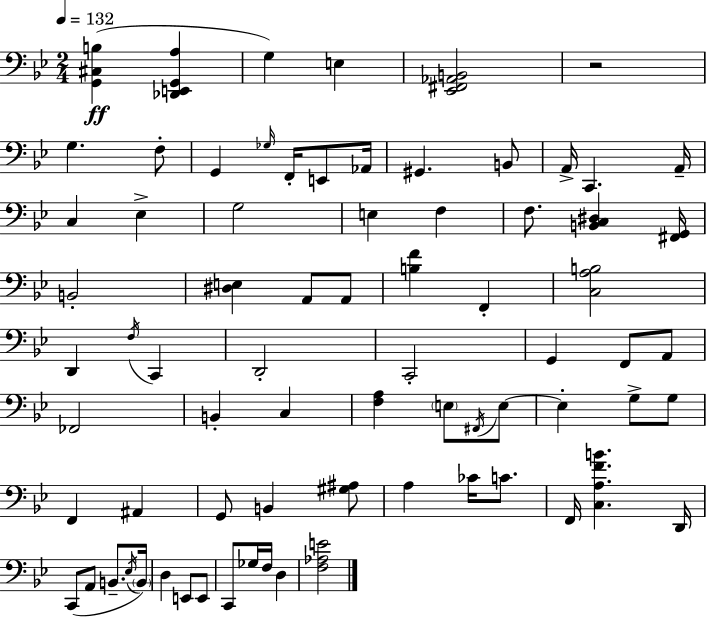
X:1
T:
M:2/4
L:1/8
Q:1/4=132
K:Gm clef=bass
(!ff![G,,^C,=B,]2 [_D,,=E,,G,,A,]2 | G,2) =E,2 | [E,,^F,,_A,,=B,,]4 | z4 |
G,3 .F, | G,,2 {_G,/2} .F,,/2 =E,, _A,,/2 | ^G,,3 =B,, | !accent!A,,/2 C,,3 !tenuto!A,,/2 |
C,2 !accent!E,2 | G,4 | =E,2 F,2 | F,3/2 [=B,,C,^D,]2 [^F,,G,,]/2 |
.=B,,4 | [^D,=E,]2 A,, A,, | [=B,F]2 .F,,2 | [C,A,=B,]4 |
D,,2 {/F,/2} C,,2 | .D,,4 | .C,,4 | G,,2 F,, A,, |
_F,,4 | .=B,,2 C,2 | [F,A,]2 =E, {/^F,,/2} =E,- | .=E,2 !accent!G, G, |
F,,2 ^A,,2 | G,, =B,,2 [^G,^A,] | A,2 _C/2 =C3/2 | F,,/2 [C,A,F=B]3 D,,/2 |
(C,, A,, !tenuto!=B,,3/2 {/E,/2} =B,,/2) | D,2 =E,, =E,, | C,, _G,/2 F,/2 D,2 | [F,_A,=E]4 |]